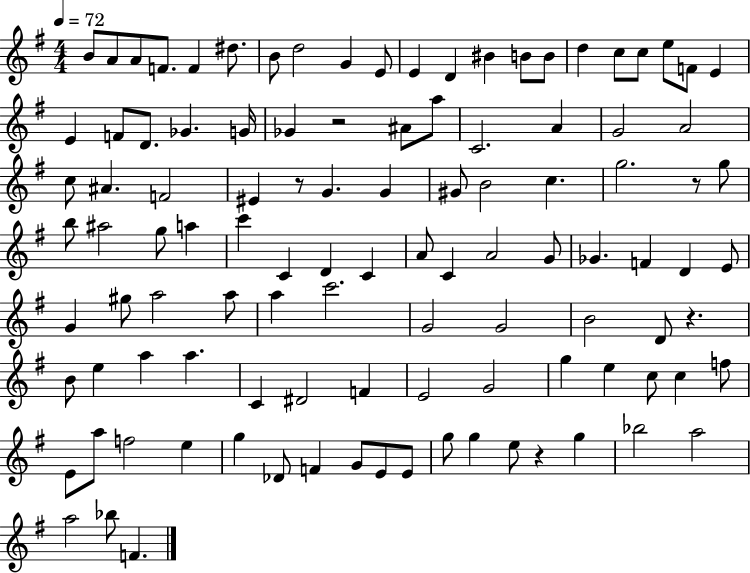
{
  \clef treble
  \numericTimeSignature
  \time 4/4
  \key g \major
  \tempo 4 = 72
  b'8 a'8 a'8 f'8. f'4 dis''8. | b'8 d''2 g'4 e'8 | e'4 d'4 bis'4 b'8 b'8 | d''4 c''8 c''8 e''8 f'8 e'4 | \break e'4 f'8 d'8. ges'4. g'16 | ges'4 r2 ais'8 a''8 | c'2. a'4 | g'2 a'2 | \break c''8 ais'4. f'2 | eis'4 r8 g'4. g'4 | gis'8 b'2 c''4. | g''2. r8 g''8 | \break b''8 ais''2 g''8 a''4 | c'''4 c'4 d'4 c'4 | a'8 c'4 a'2 g'8 | ges'4. f'4 d'4 e'8 | \break g'4 gis''8 a''2 a''8 | a''4 c'''2. | g'2 g'2 | b'2 d'8 r4. | \break b'8 e''4 a''4 a''4. | c'4 dis'2 f'4 | e'2 g'2 | g''4 e''4 c''8 c''4 f''8 | \break e'8 a''8 f''2 e''4 | g''4 des'8 f'4 g'8 e'8 e'8 | g''8 g''4 e''8 r4 g''4 | bes''2 a''2 | \break a''2 bes''8 f'4. | \bar "|."
}